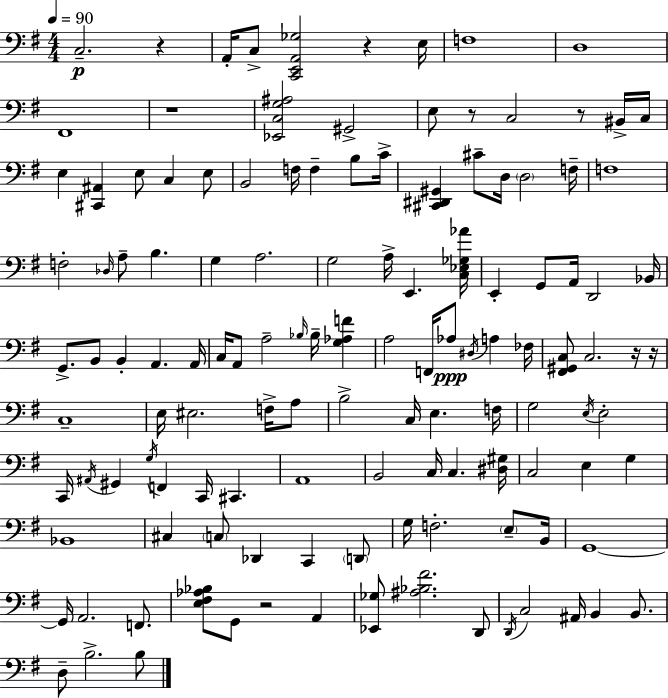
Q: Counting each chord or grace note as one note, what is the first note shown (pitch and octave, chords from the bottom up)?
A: C3